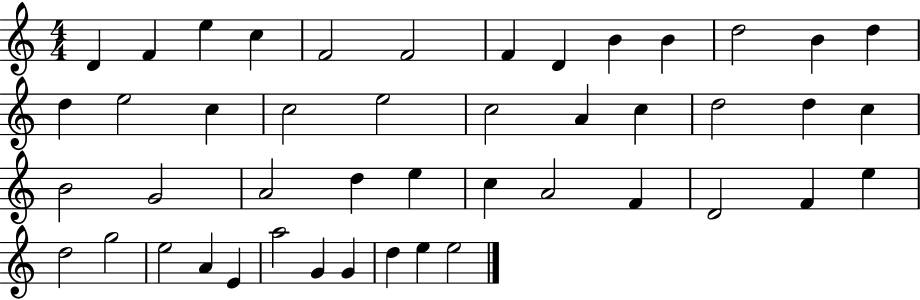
{
  \clef treble
  \numericTimeSignature
  \time 4/4
  \key c \major
  d'4 f'4 e''4 c''4 | f'2 f'2 | f'4 d'4 b'4 b'4 | d''2 b'4 d''4 | \break d''4 e''2 c''4 | c''2 e''2 | c''2 a'4 c''4 | d''2 d''4 c''4 | \break b'2 g'2 | a'2 d''4 e''4 | c''4 a'2 f'4 | d'2 f'4 e''4 | \break d''2 g''2 | e''2 a'4 e'4 | a''2 g'4 g'4 | d''4 e''4 e''2 | \break \bar "|."
}